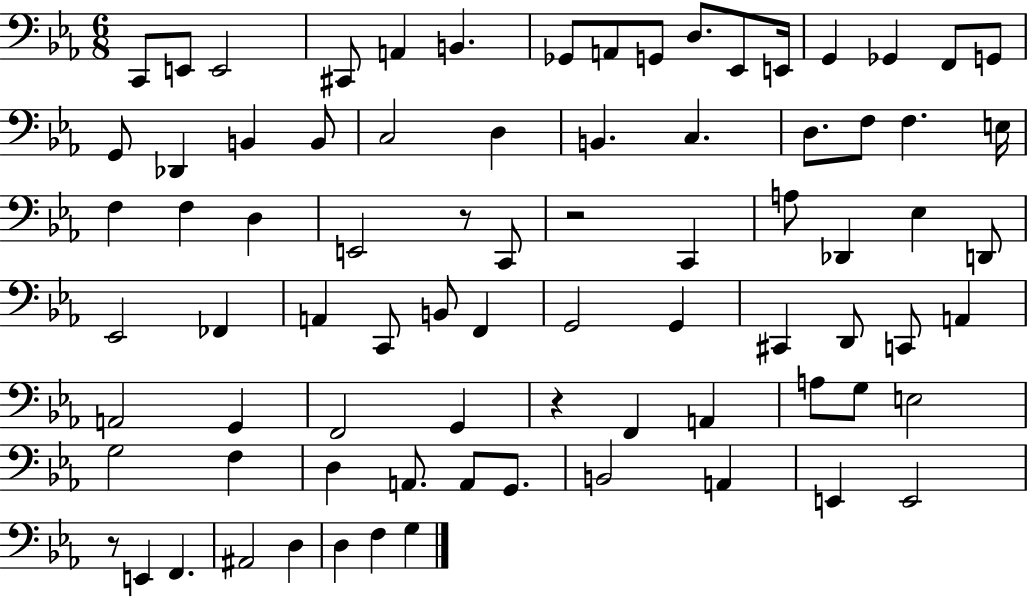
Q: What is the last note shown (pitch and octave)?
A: G3